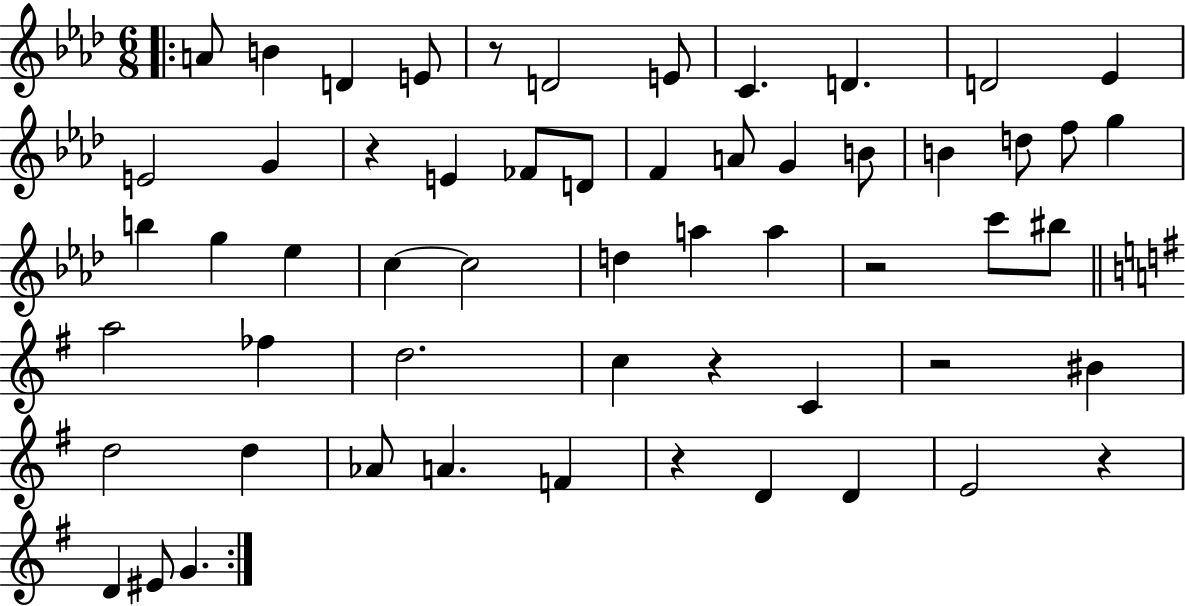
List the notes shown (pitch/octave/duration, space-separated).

A4/e B4/q D4/q E4/e R/e D4/h E4/e C4/q. D4/q. D4/h Eb4/q E4/h G4/q R/q E4/q Fb4/e D4/e F4/q A4/e G4/q B4/e B4/q D5/e F5/e G5/q B5/q G5/q Eb5/q C5/q C5/h D5/q A5/q A5/q R/h C6/e B#5/e A5/h Fb5/q D5/h. C5/q R/q C4/q R/h B#4/q D5/h D5/q Ab4/e A4/q. F4/q R/q D4/q D4/q E4/h R/q D4/q E#4/e G4/q.